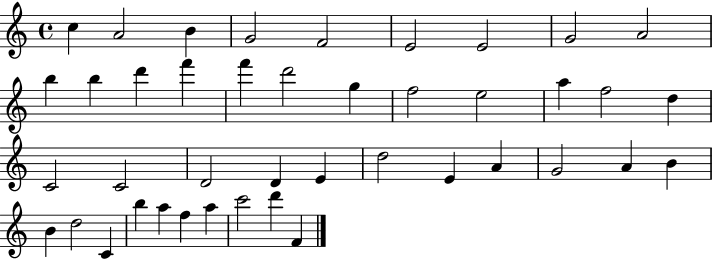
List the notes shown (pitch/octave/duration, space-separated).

C5/q A4/h B4/q G4/h F4/h E4/h E4/h G4/h A4/h B5/q B5/q D6/q F6/q F6/q D6/h G5/q F5/h E5/h A5/q F5/h D5/q C4/h C4/h D4/h D4/q E4/q D5/h E4/q A4/q G4/h A4/q B4/q B4/q D5/h C4/q B5/q A5/q F5/q A5/q C6/h D6/q F4/q